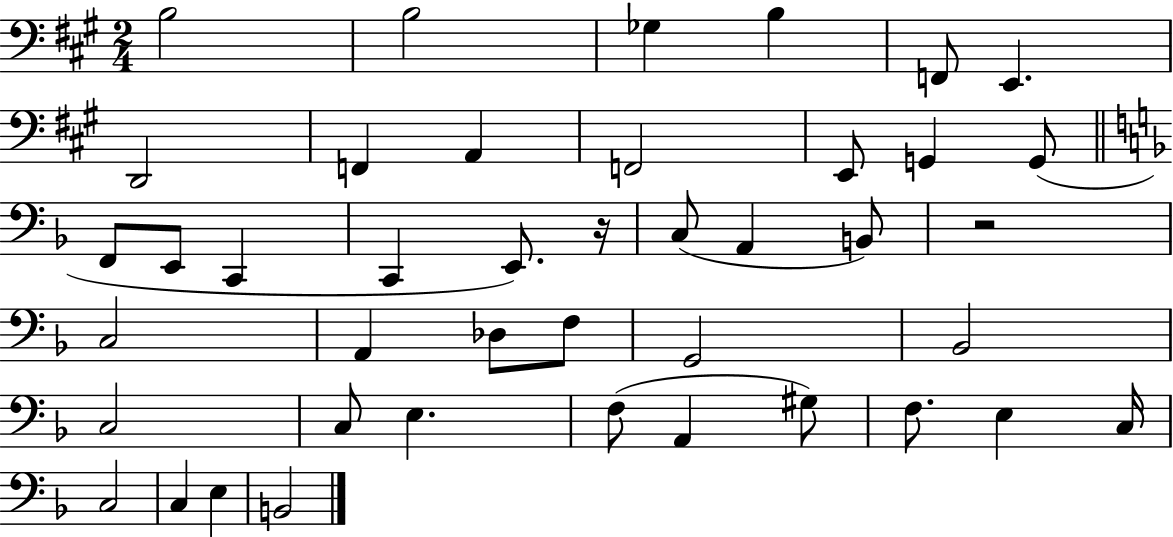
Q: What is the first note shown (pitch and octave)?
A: B3